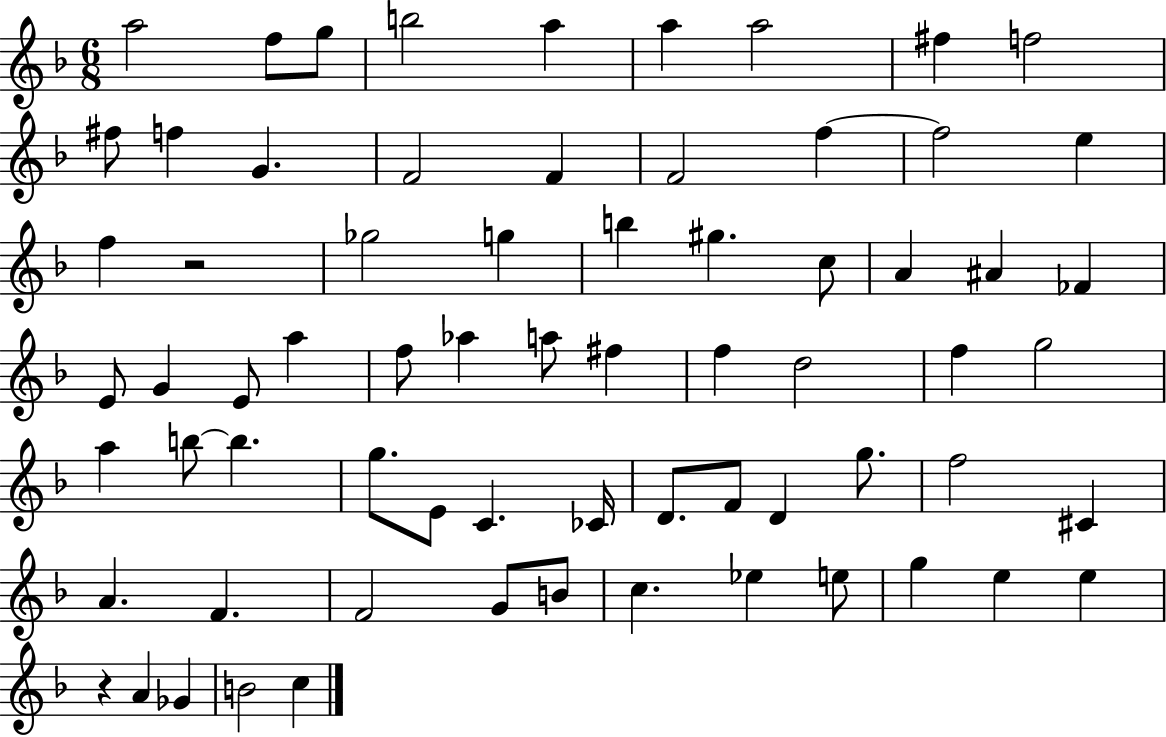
A5/h F5/e G5/e B5/h A5/q A5/q A5/h F#5/q F5/h F#5/e F5/q G4/q. F4/h F4/q F4/h F5/q F5/h E5/q F5/q R/h Gb5/h G5/q B5/q G#5/q. C5/e A4/q A#4/q Fb4/q E4/e G4/q E4/e A5/q F5/e Ab5/q A5/e F#5/q F5/q D5/h F5/q G5/h A5/q B5/e B5/q. G5/e. E4/e C4/q. Cb4/s D4/e. F4/e D4/q G5/e. F5/h C#4/q A4/q. F4/q. F4/h G4/e B4/e C5/q. Eb5/q E5/e G5/q E5/q E5/q R/q A4/q Gb4/q B4/h C5/q